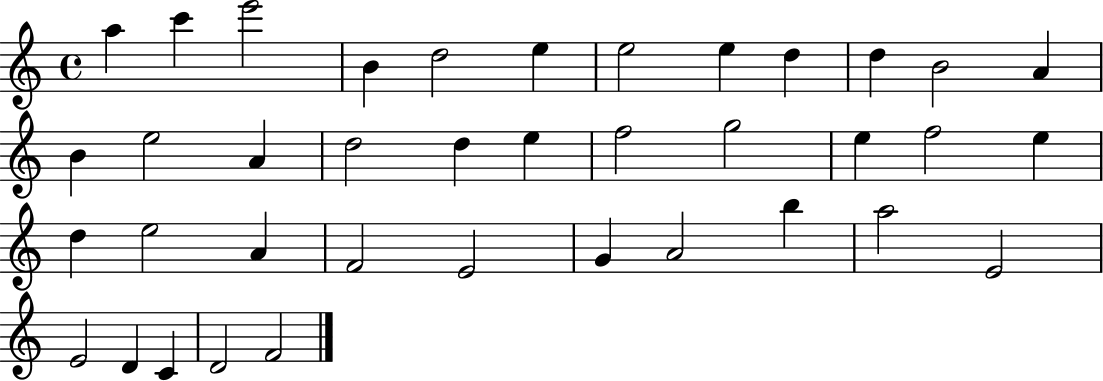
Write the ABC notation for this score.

X:1
T:
M:C
L:1/8
K:C
a2 c'2 e'4 | B2 d4 e2 | e4 e2 d2 | d2 B4 A2 |
B2 e4 A2 | d4 d2 e2 | f4 g4 | e2 f4 e2 |
d2 e4 A2 | F4 E4 | G2 A4 b2 | a4 E4 |
E4 D2 C2 | D4 F4 |]